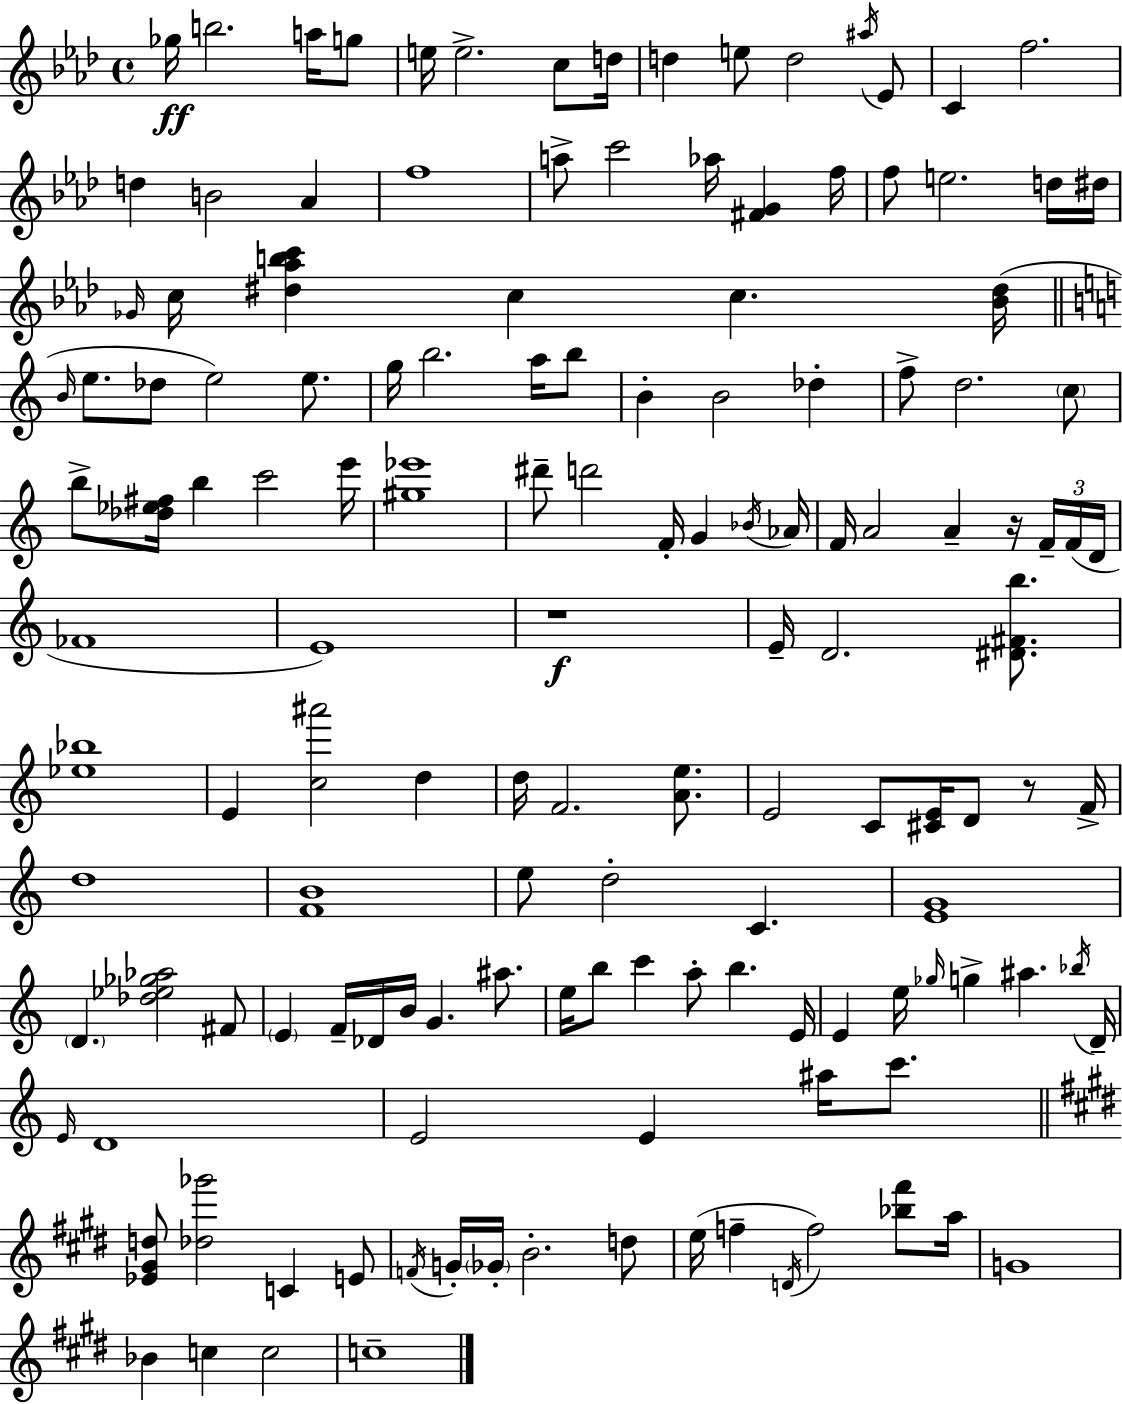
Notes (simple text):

Gb5/s B5/h. A5/s G5/e E5/s E5/h. C5/e D5/s D5/q E5/e D5/h {A#5/s} Eb4/e C4/q F5/h. D5/q B4/h Ab4/q F5/w A5/e C6/h Ab5/s [F#4,G4]/q F5/s F5/e E5/h. D5/s D#5/s {Gb4/s} C5/s [D#5,Ab5,B5,C6]/q C5/q C5/q. [Bb4,D#5]/s {B4/s} E5/e. Db5/e E5/h E5/e. G5/s B5/h. A5/s B5/e B4/q B4/h Db5/q F5/e D5/h. C5/e B5/e [Db5,Eb5,F#5]/s B5/q C6/h E6/s [G#5,Eb6]/w D#6/e D6/h F4/s G4/q {Bb4/s} Ab4/s F4/s A4/h A4/q R/s 3(F4/s F4/s D4/s) Fb4/w E4/w R/w E4/s D4/h. [D#4,F#4,B5]/e. [Eb5,Bb5]/w E4/q [C5,A#6]/h D5/q D5/s F4/h. [A4,E5]/e. E4/h C4/e [C#4,E4]/s D4/e R/e F4/s D5/w [F4,B4]/w E5/e D5/h C4/q. [E4,G4]/w D4/q. [Db5,Eb5,Gb5,Ab5]/h F#4/e E4/q F4/s Db4/s B4/s G4/q. A#5/e. E5/s B5/e C6/q A5/e B5/q. E4/s E4/q E5/s {Gb5/s} G5/q A#5/q. {Bb5/s} D4/s {E4/s} D4/w E4/h E4/q A#5/s C6/e. [Eb4,G#4,D5]/e [Db5,Gb6]/h C4/q E4/e {F4/s} G4/s Gb4/s B4/h. D5/e E5/s F5/q {D4/s} F5/h [Bb5,F#6]/e A5/s G4/w Bb4/q C5/q C5/h C5/w